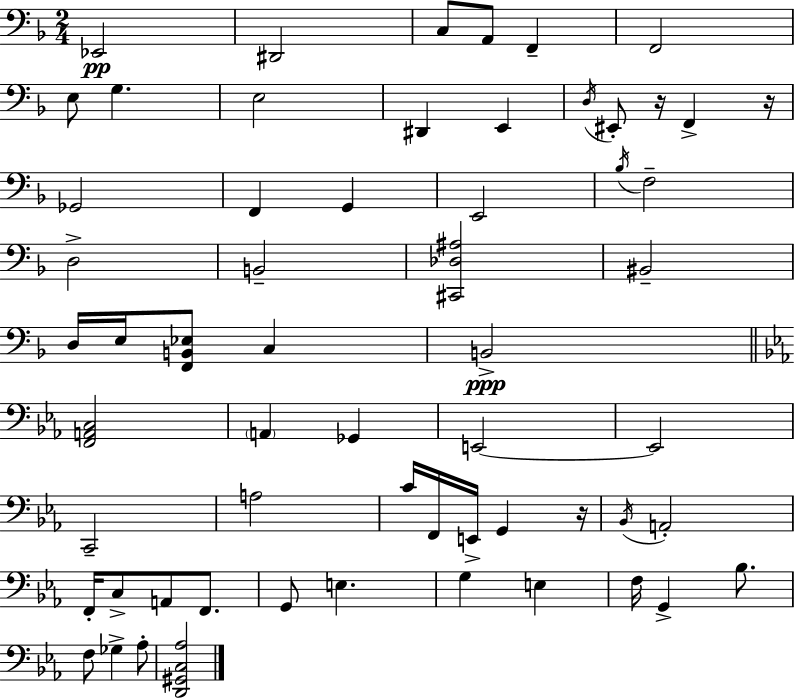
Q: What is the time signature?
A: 2/4